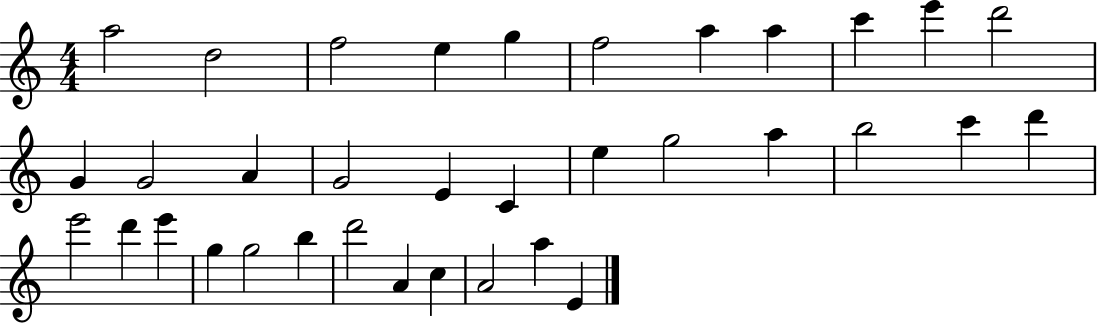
{
  \clef treble
  \numericTimeSignature
  \time 4/4
  \key c \major
  a''2 d''2 | f''2 e''4 g''4 | f''2 a''4 a''4 | c'''4 e'''4 d'''2 | \break g'4 g'2 a'4 | g'2 e'4 c'4 | e''4 g''2 a''4 | b''2 c'''4 d'''4 | \break e'''2 d'''4 e'''4 | g''4 g''2 b''4 | d'''2 a'4 c''4 | a'2 a''4 e'4 | \break \bar "|."
}